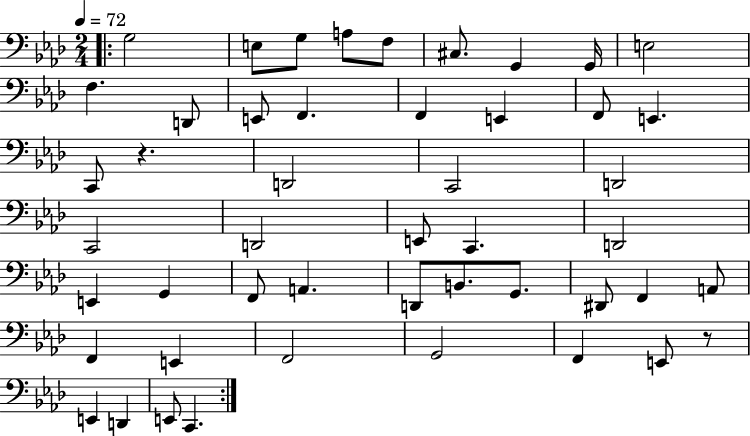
{
  \clef bass
  \numericTimeSignature
  \time 2/4
  \key aes \major
  \tempo 4 = 72
  \repeat volta 2 { \bar ".|:" g2 | e8 g8 a8 f8 | cis8. g,4 g,16 | e2 | \break f4. d,8 | e,8 f,4. | f,4 e,4 | f,8 e,4. | \break c,8 r4. | d,2 | c,2 | d,2 | \break c,2 | d,2 | e,8 c,4. | d,2 | \break e,4 g,4 | f,8 a,4. | d,8 b,8. g,8. | dis,8 f,4 a,8 | \break f,4 e,4 | f,2 | g,2 | f,4 e,8 r8 | \break e,4 d,4 | e,8 c,4. | }
}